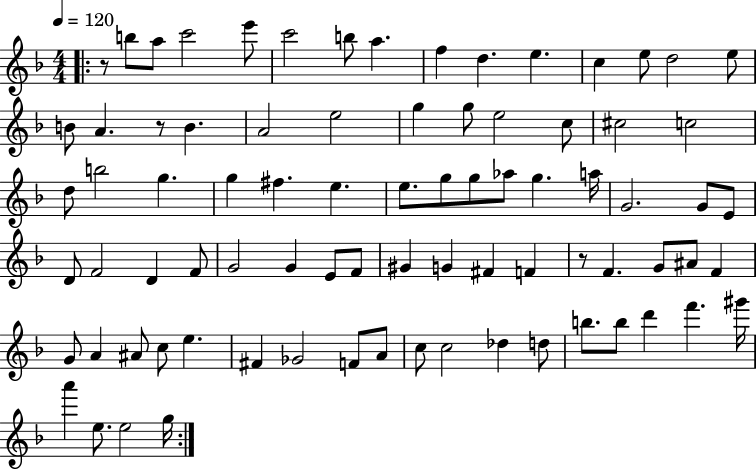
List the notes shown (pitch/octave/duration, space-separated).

R/e B5/e A5/e C6/h E6/e C6/h B5/e A5/q. F5/q D5/q. E5/q. C5/q E5/e D5/h E5/e B4/e A4/q. R/e B4/q. A4/h E5/h G5/q G5/e E5/h C5/e C#5/h C5/h D5/e B5/h G5/q. G5/q F#5/q. E5/q. E5/e. G5/e G5/e Ab5/e G5/q. A5/s G4/h. G4/e E4/e D4/e F4/h D4/q F4/e G4/h G4/q E4/e F4/e G#4/q G4/q F#4/q F4/q R/e F4/q. G4/e A#4/e F4/q G4/e A4/q A#4/e C5/e E5/q. F#4/q Gb4/h F4/e A4/e C5/e C5/h Db5/q D5/e B5/e. B5/e D6/q F6/q. G#6/s A6/q E5/e. E5/h G5/s